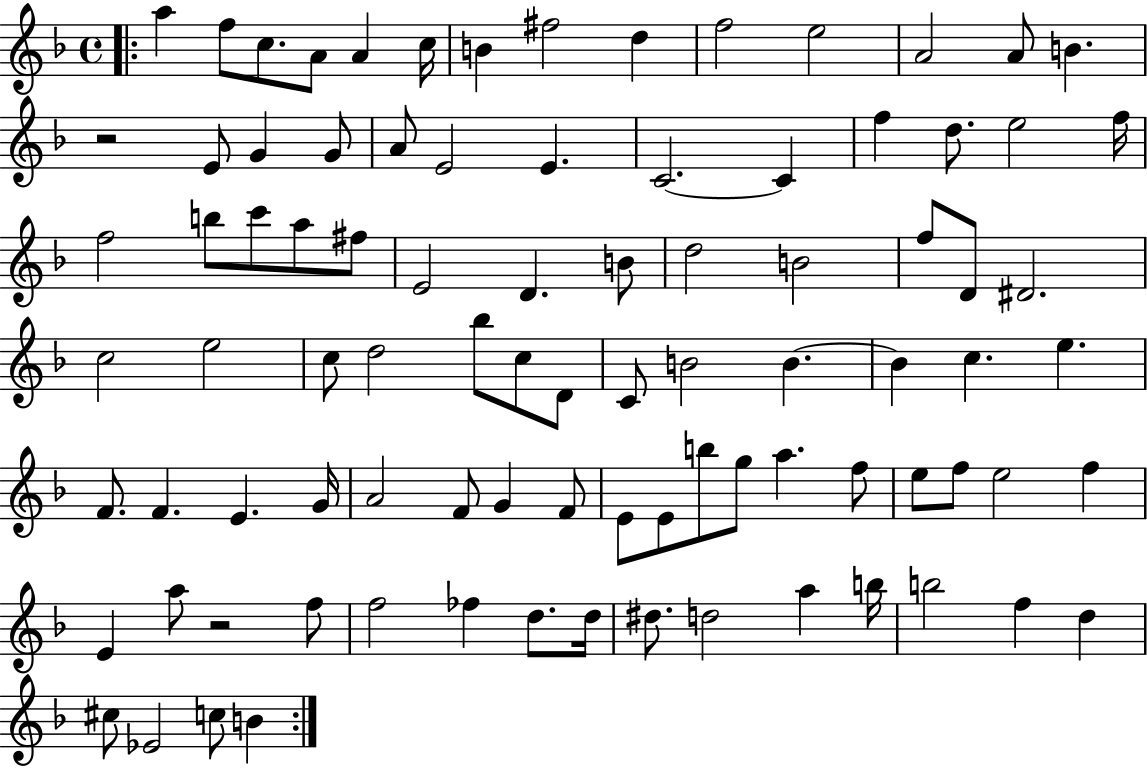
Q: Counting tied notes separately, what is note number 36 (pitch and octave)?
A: B4